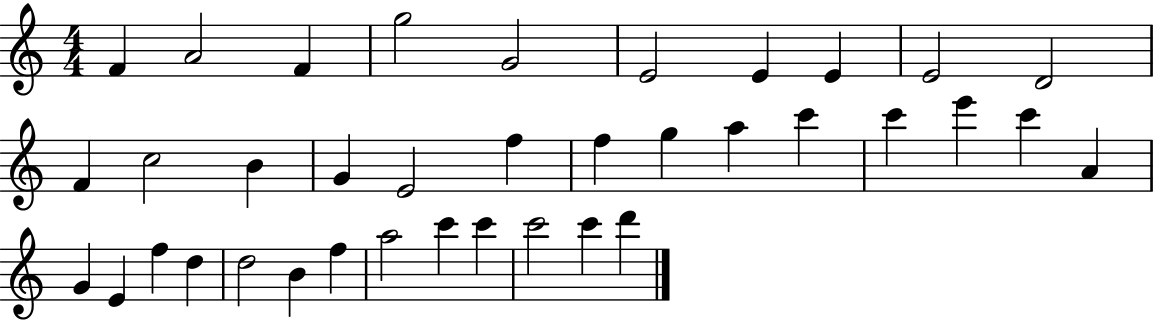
F4/q A4/h F4/q G5/h G4/h E4/h E4/q E4/q E4/h D4/h F4/q C5/h B4/q G4/q E4/h F5/q F5/q G5/q A5/q C6/q C6/q E6/q C6/q A4/q G4/q E4/q F5/q D5/q D5/h B4/q F5/q A5/h C6/q C6/q C6/h C6/q D6/q